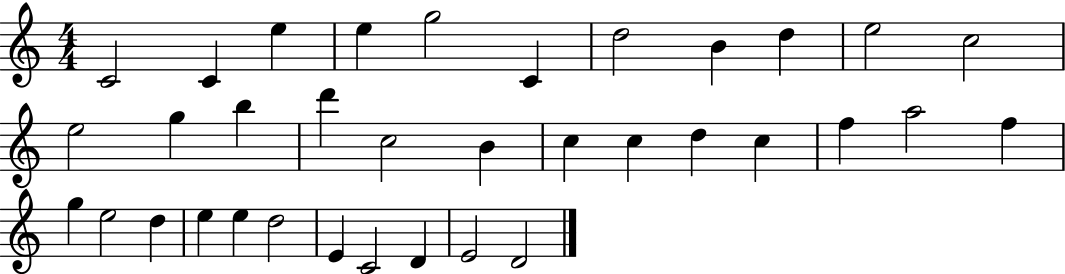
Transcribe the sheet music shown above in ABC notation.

X:1
T:
M:4/4
L:1/8
K:C
C4 C2 e2 | e2 g4 C2 | d4 B2 d2 | e4 c4 |
e4 g2 b2 | d'2 c4 B2 | c2 c2 d2 c2 | f2 a4 f2 |
g2 e4 d2 | e2 e2 d4 | E2 C4 D2 | E4 D4 |]